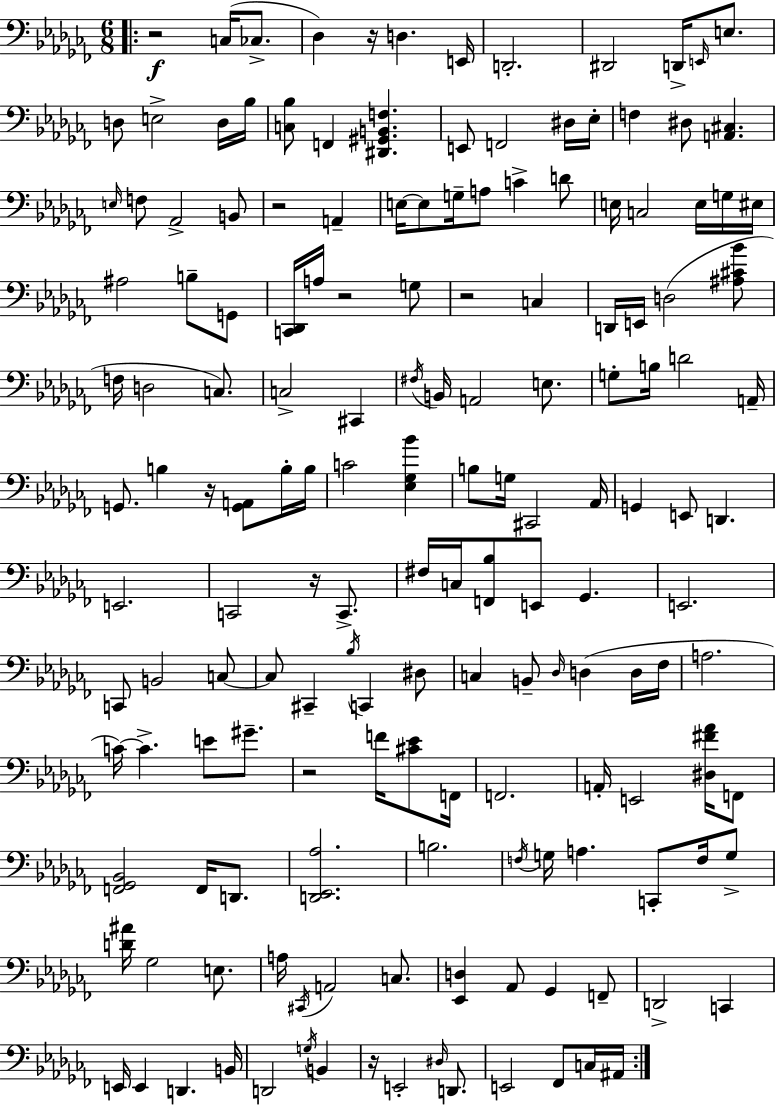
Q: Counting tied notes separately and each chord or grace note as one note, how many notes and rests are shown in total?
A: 161